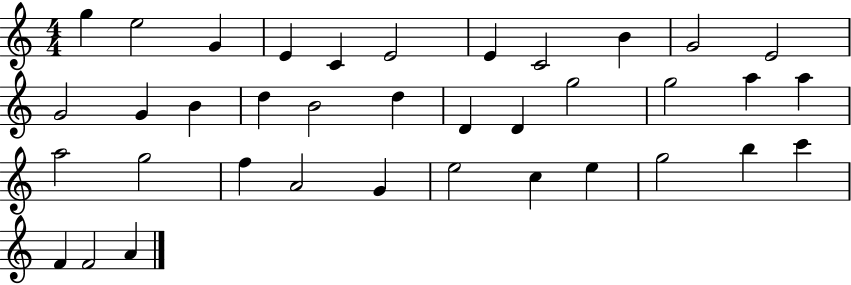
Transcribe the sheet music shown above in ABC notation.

X:1
T:
M:4/4
L:1/8
K:C
g2 e4 G2 | E2 C2 E4 | E2 C4 B2 | G4 E4 |
G4 G2 B2 | d2 B4 d2 | D2 D2 g4 | g4 a2 a2 |
a4 g4 | f2 A4 G2 | e4 c2 e2 | g4 b2 c'2 |
F2 F4 A2 |]